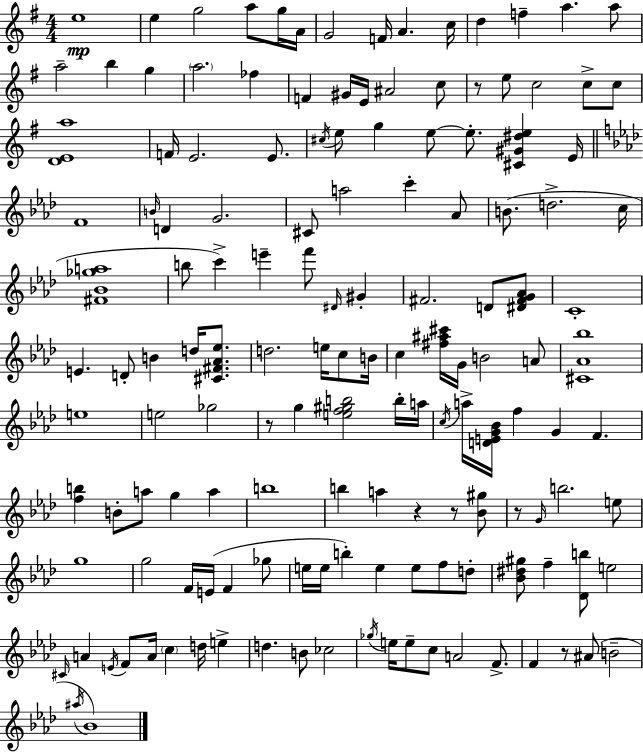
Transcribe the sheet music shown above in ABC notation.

X:1
T:
M:4/4
L:1/8
K:Em
!mp!e8 | e2 g4 a g/2 A/2 | G4 =F/2 A3 c/2 | d2 !tenuto!=f2 a3 a |
!tenuto!a4 b2 g2 | a6 _f2 | =F2 ^G/2 E/2 ^A4 c | z e c4 !accent!c c |
[DEa]8 | =F/2 E6 E3/2 | {/^c/2} e g2 e- .e3/2 [^C^G^de]2 E/2 ||
K:Ab
F8 | {=B/2} =D2 G6 | ^C =a4 .=c'2 _A | (=B3/2 !accent!=d6 c/2 |
[^FB_g=a]8 | =b !accent!c'2) !tenuto!=e'2 f' {^D/2} .^G2 | ^F6 =D [^D^FGA] | .C8 |
=E3 .=D =B2 =d/2 [^C^FA_e]3/2 | =d6 =e/2 c =B/2 | c2 [^f^a^c']/2 G/2 =B4 =A | [^CAb]8 |
=e8 | =e4 _g4 | z g2 [=ef^g=b]4 .=b/2 =a/2 | {/c/2} !accent!=a/2 [=D=EGB]/2 f2 G2 F3 |
[f=b]2 .=B =a g2 =a2 | =b8 | =b2 =a2 z2 z [_B^g] | z {G/2} =b6 =e |
g8 | g4 F/2 (=E/2 F2 _g | =e/2 =e/2 .=b2) =e2 =e f .=d | [B^d^g] !tenuto!f2 [_D=b] =e4 |
{^C/2} =A2 {/=E/2} F =A/2 =c2 =d/2 !accent!=e2 | =d3 =B _c4 | {/_g/2} =e/2 !tenuto!=e c =A4 !accent!F3/2 | F2 z (^A !tenuto!=B4 |
{/^a/2} B8) |]